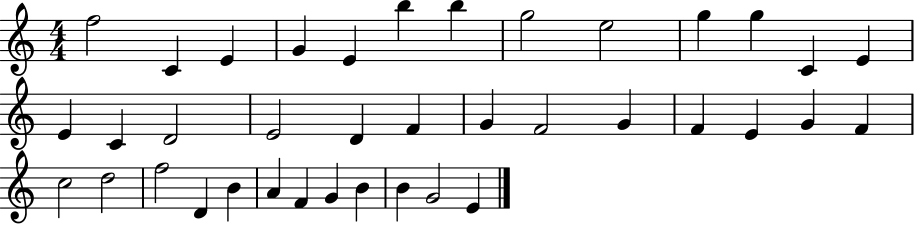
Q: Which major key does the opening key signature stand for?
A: C major